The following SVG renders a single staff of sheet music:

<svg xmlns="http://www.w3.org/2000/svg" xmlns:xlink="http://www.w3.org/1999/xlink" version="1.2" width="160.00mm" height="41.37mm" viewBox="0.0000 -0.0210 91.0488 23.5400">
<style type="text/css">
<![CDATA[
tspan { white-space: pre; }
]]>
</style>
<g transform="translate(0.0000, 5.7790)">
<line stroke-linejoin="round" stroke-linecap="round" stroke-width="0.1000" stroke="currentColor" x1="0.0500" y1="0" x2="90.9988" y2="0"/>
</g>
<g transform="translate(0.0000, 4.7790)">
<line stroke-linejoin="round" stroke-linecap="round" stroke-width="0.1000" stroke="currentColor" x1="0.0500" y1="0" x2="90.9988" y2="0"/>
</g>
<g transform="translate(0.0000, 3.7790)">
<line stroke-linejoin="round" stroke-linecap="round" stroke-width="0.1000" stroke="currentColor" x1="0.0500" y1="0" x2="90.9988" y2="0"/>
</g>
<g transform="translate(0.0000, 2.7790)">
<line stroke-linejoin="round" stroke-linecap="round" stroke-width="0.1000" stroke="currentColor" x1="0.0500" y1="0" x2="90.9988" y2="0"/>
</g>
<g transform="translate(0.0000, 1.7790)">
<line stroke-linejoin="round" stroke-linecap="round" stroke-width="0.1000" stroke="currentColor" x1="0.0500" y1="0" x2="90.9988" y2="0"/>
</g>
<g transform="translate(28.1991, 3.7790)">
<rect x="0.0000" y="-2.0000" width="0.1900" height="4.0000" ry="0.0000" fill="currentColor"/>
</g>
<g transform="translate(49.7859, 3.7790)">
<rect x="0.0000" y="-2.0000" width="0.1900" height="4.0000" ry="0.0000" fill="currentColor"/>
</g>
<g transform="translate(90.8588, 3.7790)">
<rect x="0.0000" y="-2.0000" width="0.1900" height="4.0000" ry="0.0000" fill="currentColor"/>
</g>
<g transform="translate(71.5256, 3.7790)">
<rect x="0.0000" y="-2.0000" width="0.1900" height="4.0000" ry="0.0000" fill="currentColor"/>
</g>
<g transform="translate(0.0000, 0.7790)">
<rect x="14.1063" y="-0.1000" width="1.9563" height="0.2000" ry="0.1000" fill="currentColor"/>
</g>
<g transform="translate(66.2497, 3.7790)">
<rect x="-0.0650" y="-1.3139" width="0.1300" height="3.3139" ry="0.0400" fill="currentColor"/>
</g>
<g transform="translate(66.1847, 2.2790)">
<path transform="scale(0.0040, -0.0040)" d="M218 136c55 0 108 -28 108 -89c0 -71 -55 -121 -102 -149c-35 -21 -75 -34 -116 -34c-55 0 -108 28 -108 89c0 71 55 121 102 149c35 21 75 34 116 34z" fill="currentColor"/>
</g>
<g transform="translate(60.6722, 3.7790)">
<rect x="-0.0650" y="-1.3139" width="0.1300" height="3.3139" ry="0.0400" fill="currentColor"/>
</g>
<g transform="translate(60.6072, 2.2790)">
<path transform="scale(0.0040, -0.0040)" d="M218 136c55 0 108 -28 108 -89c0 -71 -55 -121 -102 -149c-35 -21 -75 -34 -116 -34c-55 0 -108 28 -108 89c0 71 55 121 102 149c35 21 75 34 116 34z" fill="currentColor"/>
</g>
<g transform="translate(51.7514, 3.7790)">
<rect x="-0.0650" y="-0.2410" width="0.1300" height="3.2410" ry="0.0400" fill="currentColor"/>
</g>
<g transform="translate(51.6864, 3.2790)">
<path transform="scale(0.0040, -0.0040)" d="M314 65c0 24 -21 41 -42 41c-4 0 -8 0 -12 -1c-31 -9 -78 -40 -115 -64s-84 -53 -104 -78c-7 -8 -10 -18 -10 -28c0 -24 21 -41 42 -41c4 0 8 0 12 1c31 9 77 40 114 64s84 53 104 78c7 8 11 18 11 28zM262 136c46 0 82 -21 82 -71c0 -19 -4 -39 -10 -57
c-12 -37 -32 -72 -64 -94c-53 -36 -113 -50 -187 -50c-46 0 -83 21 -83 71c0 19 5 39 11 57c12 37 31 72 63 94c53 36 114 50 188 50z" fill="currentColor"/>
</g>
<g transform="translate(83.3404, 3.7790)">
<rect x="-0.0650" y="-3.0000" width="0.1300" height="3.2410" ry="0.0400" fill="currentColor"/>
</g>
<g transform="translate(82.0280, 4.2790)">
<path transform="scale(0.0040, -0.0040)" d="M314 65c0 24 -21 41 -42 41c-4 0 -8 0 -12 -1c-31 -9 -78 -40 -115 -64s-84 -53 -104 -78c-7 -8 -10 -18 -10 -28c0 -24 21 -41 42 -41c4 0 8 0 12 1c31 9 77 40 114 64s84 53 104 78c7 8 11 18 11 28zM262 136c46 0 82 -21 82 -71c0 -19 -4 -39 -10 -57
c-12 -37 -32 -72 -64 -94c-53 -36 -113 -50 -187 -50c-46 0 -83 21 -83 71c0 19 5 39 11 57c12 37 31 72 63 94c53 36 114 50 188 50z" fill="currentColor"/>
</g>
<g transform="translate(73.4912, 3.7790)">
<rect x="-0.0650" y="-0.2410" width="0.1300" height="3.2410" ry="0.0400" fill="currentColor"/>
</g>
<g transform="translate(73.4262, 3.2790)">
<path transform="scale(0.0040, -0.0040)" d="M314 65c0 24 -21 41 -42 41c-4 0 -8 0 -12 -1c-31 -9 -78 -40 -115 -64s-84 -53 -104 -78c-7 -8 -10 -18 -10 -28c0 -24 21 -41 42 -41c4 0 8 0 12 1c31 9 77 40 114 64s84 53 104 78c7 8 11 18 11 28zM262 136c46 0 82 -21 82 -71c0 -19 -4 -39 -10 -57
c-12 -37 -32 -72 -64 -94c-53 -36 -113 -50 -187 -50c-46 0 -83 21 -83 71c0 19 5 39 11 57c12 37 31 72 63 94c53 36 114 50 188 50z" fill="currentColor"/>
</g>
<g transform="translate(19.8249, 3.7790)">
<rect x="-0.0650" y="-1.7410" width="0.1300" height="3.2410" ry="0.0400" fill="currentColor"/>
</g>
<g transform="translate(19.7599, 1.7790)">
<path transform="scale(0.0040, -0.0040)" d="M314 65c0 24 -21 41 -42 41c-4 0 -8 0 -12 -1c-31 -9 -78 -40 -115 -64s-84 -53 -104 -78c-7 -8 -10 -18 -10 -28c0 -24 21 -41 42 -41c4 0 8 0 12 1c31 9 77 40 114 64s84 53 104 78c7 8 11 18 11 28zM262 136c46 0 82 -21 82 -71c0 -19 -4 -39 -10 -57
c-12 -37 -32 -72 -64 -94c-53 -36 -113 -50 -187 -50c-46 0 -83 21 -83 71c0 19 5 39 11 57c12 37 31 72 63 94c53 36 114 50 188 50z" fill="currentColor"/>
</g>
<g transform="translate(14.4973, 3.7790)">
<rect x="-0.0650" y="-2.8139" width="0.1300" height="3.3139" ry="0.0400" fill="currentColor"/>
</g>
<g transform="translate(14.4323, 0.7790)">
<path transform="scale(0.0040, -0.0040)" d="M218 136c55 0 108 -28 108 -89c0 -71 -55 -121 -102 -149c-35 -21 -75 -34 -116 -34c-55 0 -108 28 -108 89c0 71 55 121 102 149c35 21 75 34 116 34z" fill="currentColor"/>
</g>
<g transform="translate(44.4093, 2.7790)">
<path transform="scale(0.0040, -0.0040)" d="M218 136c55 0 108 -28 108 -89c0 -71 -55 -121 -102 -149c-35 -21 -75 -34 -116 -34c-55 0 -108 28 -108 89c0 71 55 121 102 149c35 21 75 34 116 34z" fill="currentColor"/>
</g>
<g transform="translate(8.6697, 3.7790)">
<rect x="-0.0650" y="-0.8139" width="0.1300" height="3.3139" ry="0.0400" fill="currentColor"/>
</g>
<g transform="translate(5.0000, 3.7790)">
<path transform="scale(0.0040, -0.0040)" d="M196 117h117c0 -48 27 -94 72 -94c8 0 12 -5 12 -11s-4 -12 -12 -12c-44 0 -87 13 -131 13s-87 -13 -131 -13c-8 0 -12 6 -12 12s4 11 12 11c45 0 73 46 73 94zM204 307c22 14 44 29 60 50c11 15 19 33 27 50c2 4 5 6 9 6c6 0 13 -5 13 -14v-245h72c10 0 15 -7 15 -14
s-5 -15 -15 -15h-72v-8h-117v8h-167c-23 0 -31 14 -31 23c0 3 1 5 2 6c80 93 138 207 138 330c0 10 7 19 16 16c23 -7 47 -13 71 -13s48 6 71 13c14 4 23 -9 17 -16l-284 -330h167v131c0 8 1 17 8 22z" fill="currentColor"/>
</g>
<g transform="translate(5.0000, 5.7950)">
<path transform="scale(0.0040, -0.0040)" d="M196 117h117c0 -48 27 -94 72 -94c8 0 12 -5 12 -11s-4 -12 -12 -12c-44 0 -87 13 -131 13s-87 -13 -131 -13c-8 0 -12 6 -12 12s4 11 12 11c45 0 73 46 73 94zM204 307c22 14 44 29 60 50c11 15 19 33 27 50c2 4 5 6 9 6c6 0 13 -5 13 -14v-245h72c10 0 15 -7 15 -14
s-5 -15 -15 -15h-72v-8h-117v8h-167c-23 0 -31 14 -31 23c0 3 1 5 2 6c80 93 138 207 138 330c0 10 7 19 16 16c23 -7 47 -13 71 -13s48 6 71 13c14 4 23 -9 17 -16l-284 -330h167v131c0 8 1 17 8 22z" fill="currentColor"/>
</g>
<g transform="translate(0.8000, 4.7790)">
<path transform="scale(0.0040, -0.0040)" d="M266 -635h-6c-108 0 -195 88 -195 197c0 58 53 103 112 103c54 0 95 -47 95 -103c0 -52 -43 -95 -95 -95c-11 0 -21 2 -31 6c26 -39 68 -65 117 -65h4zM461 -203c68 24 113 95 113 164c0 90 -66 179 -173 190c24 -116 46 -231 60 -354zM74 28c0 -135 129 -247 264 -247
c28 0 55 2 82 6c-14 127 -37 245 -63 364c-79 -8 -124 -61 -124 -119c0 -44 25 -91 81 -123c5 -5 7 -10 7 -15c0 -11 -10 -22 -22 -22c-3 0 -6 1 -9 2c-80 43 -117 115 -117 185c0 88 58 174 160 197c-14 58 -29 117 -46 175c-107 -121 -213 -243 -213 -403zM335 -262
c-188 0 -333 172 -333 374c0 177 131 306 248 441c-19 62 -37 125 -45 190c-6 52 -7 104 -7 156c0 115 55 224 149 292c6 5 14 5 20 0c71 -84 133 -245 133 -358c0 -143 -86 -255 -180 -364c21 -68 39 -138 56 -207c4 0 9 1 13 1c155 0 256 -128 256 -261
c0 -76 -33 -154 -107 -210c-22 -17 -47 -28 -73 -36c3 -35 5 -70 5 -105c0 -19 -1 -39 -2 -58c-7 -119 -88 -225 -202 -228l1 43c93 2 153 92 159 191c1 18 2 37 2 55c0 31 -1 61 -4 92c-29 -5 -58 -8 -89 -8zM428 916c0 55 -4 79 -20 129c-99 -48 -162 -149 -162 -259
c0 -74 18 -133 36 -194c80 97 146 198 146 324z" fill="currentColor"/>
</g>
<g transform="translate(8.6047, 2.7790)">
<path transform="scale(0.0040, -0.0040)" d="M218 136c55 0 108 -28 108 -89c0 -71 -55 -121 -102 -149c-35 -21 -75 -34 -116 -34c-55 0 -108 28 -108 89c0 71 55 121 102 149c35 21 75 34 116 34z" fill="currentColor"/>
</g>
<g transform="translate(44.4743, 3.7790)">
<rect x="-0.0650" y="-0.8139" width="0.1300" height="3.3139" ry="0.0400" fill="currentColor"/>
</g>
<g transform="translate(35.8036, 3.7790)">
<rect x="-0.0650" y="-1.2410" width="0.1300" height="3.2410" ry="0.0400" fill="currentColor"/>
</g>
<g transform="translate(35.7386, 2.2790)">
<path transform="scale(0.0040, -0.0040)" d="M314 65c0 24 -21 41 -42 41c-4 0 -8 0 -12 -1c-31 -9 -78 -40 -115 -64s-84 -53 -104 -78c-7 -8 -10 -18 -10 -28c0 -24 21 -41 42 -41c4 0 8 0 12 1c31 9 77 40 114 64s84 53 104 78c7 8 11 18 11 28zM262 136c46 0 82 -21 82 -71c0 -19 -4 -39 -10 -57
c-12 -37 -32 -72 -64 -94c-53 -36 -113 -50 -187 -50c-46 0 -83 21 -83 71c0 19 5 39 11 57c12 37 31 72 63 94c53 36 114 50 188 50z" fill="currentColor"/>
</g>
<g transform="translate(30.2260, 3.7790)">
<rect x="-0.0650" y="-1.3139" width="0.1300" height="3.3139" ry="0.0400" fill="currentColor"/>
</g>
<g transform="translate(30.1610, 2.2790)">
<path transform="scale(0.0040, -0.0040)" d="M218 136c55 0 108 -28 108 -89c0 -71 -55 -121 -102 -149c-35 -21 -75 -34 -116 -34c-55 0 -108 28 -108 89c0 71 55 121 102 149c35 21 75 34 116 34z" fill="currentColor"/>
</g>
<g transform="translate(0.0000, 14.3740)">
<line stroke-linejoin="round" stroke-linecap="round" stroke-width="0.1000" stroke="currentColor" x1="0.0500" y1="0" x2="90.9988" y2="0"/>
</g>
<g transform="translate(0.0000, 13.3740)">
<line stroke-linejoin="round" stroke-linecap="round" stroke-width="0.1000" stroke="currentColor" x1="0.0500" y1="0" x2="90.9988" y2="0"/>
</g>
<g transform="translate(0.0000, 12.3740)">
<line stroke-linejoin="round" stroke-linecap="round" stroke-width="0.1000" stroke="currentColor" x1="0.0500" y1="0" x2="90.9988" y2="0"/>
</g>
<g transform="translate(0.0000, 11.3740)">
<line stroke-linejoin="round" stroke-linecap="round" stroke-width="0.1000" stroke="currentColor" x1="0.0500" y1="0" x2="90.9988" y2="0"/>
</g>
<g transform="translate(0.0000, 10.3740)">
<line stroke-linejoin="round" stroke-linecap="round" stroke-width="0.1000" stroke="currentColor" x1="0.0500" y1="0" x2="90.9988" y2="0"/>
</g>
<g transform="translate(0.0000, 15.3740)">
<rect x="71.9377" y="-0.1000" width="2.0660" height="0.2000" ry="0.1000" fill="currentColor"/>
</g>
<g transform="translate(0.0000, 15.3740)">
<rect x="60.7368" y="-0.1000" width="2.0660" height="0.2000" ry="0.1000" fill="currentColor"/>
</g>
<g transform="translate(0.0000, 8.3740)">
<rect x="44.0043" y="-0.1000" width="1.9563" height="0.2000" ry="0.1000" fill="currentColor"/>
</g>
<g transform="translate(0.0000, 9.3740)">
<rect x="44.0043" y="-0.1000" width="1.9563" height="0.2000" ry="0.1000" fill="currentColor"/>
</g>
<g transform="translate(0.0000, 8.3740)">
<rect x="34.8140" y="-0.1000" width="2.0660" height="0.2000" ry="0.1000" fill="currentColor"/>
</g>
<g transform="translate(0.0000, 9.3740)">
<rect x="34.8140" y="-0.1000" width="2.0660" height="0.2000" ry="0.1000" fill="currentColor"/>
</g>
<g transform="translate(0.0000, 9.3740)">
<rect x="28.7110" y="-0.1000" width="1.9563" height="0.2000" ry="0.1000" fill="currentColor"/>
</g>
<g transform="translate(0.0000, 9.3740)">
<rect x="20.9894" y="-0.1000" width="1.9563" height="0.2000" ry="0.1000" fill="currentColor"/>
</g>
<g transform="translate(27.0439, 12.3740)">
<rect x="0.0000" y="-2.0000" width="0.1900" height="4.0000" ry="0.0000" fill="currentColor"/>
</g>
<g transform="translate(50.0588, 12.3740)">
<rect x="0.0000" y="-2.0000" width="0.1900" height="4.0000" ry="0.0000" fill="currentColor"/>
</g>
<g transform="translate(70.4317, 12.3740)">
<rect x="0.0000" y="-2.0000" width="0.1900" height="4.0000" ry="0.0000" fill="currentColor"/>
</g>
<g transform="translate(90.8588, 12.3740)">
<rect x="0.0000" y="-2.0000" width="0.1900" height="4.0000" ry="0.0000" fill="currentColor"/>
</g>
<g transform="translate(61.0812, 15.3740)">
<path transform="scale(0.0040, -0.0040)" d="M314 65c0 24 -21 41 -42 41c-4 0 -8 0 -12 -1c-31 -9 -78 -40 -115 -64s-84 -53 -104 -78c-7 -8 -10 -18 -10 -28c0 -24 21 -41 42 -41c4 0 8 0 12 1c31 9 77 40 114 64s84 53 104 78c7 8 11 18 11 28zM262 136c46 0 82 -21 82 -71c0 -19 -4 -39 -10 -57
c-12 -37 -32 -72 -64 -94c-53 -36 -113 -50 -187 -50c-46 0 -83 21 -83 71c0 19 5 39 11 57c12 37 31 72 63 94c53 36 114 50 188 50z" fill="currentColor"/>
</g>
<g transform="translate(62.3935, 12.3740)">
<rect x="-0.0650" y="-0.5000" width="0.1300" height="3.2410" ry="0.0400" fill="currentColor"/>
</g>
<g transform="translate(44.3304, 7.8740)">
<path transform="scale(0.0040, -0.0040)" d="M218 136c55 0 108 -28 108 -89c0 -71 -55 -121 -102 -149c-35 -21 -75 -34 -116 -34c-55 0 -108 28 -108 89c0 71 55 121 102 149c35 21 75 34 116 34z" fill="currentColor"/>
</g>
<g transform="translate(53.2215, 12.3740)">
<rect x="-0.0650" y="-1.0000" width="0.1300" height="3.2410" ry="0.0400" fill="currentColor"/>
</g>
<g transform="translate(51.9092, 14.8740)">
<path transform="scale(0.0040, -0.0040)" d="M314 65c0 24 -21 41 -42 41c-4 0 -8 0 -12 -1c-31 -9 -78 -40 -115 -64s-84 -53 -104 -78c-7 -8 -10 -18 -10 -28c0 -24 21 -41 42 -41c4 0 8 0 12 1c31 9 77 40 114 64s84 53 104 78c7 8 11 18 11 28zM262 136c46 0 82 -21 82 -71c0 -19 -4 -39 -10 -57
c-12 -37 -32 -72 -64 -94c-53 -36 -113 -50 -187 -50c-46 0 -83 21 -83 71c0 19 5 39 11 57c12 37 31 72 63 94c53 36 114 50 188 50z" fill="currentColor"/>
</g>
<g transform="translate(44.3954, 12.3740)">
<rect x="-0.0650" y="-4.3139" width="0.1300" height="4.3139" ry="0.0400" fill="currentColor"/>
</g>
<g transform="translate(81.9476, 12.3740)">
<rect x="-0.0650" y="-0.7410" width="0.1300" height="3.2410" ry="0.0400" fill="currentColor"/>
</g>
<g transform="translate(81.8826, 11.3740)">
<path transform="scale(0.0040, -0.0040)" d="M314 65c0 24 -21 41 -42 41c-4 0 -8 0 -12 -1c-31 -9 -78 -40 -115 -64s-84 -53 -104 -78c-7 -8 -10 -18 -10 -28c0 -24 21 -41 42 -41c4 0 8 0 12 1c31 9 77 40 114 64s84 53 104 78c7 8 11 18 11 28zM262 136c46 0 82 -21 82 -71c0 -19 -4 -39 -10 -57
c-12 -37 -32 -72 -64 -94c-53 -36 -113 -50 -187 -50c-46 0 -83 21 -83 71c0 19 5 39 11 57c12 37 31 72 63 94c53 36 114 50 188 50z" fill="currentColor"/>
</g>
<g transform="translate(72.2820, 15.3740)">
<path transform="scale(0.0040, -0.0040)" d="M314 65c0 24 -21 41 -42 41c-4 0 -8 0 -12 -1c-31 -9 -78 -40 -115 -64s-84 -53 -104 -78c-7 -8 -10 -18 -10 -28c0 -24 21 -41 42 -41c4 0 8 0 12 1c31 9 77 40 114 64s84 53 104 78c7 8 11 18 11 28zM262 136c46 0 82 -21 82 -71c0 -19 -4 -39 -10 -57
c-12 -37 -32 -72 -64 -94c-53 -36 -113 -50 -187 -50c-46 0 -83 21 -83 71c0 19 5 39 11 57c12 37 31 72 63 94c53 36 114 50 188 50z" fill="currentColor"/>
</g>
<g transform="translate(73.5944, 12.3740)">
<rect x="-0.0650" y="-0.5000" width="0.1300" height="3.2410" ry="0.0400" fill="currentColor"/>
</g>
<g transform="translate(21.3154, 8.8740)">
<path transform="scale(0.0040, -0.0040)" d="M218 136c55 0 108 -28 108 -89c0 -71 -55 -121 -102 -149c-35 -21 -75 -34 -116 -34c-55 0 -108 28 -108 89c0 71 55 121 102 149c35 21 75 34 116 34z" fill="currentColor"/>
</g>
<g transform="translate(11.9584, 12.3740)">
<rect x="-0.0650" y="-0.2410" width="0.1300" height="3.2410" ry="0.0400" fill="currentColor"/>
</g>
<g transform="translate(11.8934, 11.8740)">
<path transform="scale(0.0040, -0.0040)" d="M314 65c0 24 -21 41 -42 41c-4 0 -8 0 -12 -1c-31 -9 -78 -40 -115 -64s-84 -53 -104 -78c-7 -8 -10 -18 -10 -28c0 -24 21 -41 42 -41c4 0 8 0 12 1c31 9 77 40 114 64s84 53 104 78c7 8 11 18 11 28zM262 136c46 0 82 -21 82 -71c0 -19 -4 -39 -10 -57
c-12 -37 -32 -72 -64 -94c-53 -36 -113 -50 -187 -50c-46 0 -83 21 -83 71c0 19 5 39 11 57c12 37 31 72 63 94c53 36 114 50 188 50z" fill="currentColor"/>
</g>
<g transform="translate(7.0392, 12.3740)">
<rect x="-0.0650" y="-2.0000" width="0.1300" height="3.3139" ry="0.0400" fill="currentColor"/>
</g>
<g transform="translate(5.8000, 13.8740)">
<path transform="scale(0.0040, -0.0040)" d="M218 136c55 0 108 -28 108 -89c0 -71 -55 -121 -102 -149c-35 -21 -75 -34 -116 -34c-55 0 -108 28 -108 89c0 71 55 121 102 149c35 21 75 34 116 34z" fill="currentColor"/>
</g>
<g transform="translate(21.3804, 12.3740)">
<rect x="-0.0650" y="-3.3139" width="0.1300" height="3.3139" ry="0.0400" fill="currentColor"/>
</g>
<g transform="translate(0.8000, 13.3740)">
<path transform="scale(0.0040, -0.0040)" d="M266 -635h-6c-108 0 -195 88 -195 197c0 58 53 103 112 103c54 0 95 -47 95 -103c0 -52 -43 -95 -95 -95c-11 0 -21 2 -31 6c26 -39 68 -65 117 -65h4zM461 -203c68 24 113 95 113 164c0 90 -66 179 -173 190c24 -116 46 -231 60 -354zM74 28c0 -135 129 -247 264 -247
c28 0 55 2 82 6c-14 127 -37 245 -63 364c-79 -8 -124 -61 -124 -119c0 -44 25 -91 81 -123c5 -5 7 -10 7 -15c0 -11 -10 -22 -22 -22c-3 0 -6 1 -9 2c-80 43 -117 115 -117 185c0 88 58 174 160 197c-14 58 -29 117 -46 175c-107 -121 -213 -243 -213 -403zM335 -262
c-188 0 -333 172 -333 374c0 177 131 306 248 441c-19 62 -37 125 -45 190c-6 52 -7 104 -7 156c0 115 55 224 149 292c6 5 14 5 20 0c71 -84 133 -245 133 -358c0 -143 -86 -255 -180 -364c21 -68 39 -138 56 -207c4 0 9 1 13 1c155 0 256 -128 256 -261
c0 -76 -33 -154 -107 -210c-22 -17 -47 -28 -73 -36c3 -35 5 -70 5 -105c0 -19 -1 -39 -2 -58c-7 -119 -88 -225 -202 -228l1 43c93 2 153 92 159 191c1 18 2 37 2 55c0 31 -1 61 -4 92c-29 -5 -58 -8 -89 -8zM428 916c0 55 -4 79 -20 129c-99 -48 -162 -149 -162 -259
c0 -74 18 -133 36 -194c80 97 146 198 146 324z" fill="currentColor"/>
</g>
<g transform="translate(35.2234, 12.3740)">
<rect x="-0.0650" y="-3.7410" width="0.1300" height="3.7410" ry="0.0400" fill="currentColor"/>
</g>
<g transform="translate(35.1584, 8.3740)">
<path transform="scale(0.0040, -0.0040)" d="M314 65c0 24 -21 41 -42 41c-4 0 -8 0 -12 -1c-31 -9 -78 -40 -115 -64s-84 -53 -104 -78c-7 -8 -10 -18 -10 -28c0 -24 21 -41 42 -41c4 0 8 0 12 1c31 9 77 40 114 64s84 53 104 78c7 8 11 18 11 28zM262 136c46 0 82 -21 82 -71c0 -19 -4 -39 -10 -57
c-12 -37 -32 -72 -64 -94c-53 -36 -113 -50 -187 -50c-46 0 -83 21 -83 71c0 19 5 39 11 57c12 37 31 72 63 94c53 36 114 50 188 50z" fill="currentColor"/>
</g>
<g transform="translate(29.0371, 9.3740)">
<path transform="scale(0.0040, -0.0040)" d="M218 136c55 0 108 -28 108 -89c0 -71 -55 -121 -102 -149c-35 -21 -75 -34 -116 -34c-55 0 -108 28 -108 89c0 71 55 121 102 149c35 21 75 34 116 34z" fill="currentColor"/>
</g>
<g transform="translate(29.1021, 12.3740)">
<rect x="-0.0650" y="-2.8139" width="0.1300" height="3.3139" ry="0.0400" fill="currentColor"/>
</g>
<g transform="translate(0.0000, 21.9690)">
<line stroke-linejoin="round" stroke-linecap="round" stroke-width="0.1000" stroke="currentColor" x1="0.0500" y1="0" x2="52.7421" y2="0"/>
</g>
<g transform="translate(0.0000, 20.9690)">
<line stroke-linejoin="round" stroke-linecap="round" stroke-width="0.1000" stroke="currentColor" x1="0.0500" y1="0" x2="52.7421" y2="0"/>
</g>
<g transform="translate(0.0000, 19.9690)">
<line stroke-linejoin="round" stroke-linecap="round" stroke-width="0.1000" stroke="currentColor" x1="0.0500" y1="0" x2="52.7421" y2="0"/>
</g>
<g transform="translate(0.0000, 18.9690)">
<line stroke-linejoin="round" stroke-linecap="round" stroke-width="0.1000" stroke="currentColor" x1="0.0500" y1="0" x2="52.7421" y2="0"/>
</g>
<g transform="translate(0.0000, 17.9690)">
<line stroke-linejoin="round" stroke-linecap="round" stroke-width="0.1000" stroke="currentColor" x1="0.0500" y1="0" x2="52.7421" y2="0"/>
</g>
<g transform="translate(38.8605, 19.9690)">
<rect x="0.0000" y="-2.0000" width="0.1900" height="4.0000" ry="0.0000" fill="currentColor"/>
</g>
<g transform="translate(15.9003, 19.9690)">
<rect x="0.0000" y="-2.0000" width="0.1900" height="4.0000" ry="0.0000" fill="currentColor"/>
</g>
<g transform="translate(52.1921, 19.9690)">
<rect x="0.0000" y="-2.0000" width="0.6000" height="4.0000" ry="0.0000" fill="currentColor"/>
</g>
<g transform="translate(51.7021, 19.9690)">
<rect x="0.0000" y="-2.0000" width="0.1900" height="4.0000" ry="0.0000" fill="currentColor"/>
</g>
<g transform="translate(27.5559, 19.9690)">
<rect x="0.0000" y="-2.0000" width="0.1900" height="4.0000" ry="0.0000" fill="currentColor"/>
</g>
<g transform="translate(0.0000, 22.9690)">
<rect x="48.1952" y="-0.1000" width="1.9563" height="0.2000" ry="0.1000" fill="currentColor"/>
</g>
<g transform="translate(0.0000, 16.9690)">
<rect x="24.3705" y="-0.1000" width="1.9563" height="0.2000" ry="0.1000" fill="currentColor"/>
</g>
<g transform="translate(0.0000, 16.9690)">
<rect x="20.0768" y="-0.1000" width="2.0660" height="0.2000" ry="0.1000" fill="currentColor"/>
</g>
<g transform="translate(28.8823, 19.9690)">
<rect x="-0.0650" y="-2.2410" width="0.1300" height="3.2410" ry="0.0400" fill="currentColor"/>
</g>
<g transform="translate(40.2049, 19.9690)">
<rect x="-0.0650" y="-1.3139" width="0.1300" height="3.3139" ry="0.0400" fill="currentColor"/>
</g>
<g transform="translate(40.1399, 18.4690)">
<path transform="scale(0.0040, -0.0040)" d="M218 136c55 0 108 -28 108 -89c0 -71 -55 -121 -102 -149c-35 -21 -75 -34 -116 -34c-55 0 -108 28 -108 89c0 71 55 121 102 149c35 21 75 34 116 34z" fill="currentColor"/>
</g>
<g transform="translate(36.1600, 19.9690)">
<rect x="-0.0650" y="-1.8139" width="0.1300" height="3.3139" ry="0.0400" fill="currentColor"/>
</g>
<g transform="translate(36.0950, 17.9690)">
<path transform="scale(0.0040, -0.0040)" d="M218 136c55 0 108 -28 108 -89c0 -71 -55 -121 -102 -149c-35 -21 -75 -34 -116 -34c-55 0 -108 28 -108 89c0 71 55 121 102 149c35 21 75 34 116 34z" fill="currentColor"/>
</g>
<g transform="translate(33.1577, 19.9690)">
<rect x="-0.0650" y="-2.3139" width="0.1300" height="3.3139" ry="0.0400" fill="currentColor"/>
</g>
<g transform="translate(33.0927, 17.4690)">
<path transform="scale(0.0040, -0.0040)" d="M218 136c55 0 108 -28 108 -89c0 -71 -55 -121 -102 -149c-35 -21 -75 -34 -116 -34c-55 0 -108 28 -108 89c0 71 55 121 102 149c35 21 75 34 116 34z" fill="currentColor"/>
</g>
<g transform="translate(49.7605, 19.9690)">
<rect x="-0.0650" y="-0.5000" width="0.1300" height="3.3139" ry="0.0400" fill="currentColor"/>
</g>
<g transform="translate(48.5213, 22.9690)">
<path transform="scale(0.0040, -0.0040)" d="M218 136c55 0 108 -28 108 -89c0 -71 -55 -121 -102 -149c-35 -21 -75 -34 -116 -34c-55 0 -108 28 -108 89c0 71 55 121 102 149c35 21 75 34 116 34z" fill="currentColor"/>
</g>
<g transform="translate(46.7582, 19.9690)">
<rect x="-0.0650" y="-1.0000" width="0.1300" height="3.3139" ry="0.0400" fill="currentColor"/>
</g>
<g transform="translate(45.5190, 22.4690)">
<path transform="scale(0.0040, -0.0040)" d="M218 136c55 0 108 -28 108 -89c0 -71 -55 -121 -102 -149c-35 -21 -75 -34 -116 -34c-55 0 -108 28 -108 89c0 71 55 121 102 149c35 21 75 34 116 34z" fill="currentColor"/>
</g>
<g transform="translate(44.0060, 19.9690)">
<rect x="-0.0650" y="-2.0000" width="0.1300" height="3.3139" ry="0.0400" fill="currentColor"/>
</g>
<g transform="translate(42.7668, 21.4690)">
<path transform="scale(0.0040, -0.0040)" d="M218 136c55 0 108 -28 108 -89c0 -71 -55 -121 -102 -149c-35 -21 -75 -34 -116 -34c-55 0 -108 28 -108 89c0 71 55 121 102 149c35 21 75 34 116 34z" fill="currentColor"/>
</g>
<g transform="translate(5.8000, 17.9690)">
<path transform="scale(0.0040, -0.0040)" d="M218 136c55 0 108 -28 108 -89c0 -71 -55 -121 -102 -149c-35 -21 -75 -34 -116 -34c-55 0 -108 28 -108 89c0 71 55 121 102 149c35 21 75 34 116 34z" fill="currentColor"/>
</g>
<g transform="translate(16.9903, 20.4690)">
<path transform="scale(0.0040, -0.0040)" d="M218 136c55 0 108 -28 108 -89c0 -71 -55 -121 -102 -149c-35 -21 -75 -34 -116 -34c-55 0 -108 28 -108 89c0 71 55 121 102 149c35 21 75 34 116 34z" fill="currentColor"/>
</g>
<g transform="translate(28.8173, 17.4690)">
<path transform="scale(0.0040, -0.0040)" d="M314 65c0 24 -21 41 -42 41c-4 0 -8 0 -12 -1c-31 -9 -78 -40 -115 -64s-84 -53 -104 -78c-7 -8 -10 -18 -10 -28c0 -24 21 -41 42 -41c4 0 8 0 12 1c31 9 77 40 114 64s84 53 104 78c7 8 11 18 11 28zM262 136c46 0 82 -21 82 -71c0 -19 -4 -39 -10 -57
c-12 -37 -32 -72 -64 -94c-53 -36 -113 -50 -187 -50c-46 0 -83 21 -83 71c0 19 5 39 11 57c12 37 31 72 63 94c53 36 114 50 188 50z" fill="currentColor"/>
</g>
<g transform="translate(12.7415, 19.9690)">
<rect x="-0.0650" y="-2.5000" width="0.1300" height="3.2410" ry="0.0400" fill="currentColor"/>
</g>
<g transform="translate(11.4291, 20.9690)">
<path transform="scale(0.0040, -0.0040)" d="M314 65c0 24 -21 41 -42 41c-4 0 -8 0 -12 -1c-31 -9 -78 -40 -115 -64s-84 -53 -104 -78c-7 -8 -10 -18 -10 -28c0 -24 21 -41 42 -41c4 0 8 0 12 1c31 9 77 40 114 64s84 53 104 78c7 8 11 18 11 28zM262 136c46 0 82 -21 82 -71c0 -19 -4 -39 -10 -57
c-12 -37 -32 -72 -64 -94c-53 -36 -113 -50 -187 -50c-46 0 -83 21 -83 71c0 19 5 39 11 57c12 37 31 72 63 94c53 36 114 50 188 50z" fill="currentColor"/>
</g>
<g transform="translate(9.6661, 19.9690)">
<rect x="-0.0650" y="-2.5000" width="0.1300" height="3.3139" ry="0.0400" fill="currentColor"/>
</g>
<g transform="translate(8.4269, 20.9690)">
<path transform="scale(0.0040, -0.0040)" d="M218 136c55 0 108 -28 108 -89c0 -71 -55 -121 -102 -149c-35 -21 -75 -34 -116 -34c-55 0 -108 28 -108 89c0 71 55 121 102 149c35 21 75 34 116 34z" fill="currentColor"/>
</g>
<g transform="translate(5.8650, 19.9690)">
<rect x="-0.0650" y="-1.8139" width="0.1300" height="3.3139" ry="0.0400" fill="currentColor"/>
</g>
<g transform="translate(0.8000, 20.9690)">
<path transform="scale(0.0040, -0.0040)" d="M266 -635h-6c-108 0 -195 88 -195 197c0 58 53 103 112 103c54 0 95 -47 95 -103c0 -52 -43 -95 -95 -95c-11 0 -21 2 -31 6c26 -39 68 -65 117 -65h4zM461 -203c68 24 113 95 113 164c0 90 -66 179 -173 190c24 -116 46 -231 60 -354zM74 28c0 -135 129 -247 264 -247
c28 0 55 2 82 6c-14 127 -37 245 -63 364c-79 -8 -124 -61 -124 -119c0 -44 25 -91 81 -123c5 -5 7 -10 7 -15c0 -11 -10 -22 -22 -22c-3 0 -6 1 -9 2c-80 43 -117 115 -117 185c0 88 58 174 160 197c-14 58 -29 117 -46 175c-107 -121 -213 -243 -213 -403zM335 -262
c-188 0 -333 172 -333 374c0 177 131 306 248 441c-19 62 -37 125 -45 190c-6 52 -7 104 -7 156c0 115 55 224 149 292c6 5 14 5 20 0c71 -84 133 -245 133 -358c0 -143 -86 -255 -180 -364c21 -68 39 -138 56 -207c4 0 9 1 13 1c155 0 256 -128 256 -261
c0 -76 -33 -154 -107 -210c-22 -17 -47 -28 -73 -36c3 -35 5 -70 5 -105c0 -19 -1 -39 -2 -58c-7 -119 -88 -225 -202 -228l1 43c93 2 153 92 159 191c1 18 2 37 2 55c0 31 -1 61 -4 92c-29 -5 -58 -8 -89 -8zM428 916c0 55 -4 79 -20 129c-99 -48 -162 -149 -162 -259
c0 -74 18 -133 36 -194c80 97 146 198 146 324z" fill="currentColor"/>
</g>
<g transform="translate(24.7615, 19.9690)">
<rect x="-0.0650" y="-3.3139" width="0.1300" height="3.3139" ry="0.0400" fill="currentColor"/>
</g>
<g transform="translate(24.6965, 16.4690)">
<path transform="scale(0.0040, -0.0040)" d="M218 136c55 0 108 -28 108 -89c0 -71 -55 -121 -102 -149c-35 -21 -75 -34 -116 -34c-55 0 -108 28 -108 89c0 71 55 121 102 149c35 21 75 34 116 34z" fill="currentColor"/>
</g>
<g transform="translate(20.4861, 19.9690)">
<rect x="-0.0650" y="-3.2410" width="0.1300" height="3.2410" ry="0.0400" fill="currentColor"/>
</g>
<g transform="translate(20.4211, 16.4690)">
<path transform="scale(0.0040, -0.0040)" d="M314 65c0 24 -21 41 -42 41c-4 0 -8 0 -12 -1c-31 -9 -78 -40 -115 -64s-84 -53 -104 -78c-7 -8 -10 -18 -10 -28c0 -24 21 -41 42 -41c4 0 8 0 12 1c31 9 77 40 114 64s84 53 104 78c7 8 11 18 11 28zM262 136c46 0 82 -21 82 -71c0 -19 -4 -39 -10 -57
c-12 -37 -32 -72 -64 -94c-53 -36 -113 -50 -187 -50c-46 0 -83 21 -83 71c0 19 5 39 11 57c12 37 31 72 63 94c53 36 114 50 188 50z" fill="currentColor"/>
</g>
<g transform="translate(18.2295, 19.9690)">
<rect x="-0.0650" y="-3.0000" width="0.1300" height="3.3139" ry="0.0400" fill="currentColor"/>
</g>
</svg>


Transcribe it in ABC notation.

X:1
T:
M:4/4
L:1/8
K:C
d2 a2 f4 | e2 e4 d2 | c4 e2 e2 | c4 A4 |
F2 c4 b2 | a2 c'4 d'2 | D4 C4 | C4 d4 |
f2 G2 G4 | A2 b4 b2 | g4 g2 f2 | e2 F2 D2 C2 |]